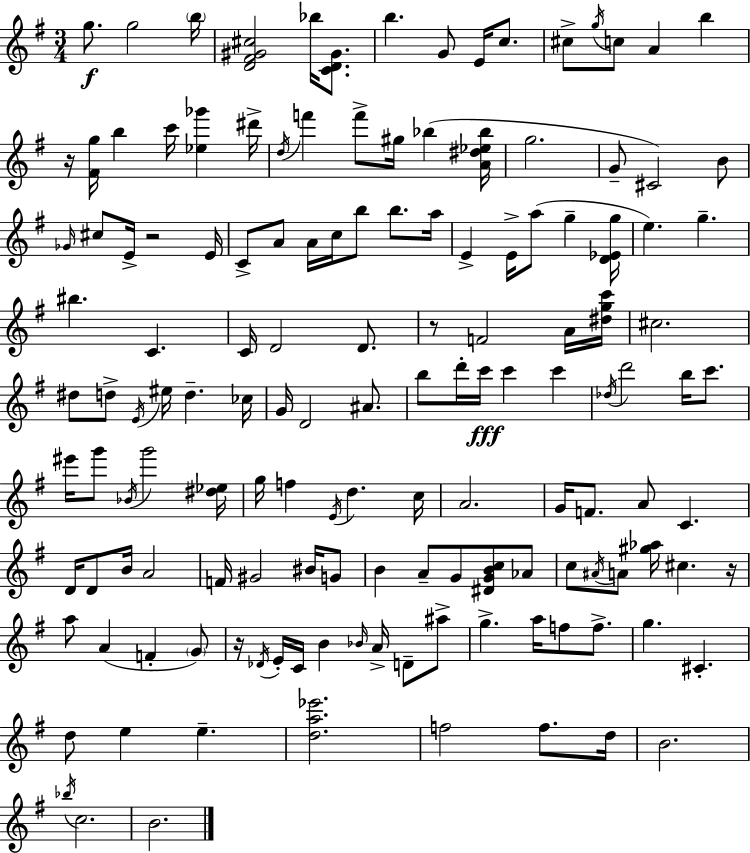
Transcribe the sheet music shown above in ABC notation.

X:1
T:
M:3/4
L:1/8
K:Em
!f!g3/2 g4 b/2 | [DF^G^c]4 _b/2 [=CD^G]3/2 | b3 G E/2 c3/2 | !accent!^c {/g/2} =c A2 b2 |
z/2 [Fg]/2 b2 c'/2 [_e_g']2 !accent!^d'/2 | {/d/2} =f'2 !accent!=f' ^g/2 (_b2 [A^d_e_b]/2 | g6 | !tenuto!G ^C4) B |
{_G/2} ^c !accent!E/2 z4 E/2 | !accent!C A A/2 c/2 b b3/2 a/2 | !accent!E2 !accent!E/2 (a !tenuto!g2 [D_Eg]/2 | e3) !tenuto!g3 |
^b3 C3 | C/2 D4 D3/2 | z =F4 A/2 [^dgc']/2 | ^c6 |
^d !accent!=d {/E/2} ^e/2 !tenuto!=d3 _c/2 | G/2 D4 ^A3/2 | b .d'/2 !fff!c'/2 c'2 c'2 | {/_d/2} =d'4 b/2 c'3/2 |
^e'/2 g' {/_B/2} g'4 [^d_e]/2 | g/2 =f2 {/E/2} d3 c/2 | A6 | G/2 =F3/2 A C3 |
D/2 D B/2 A4 | =F/2 ^G4 ^B/2 =G | B2 !tenuto!A G [^DGBc] _A | c {/^A/2} =A [^g_a]/2 ^c3 z/2 |
a (A2 .=F2 G) | z/2 {/_D/2} .E/2 C/2 B2 {_B/2} !accent!A/2 !tenuto!=D !accent!^a | !accent!g3 a/2 =f !accent!=f3/2 | g3 .^C3 |
d e2 !tenuto!e3 | [da_e']6 | =f4 =f3/2 d/2 | B6 |
{/_b/2} c6 | B6 |]